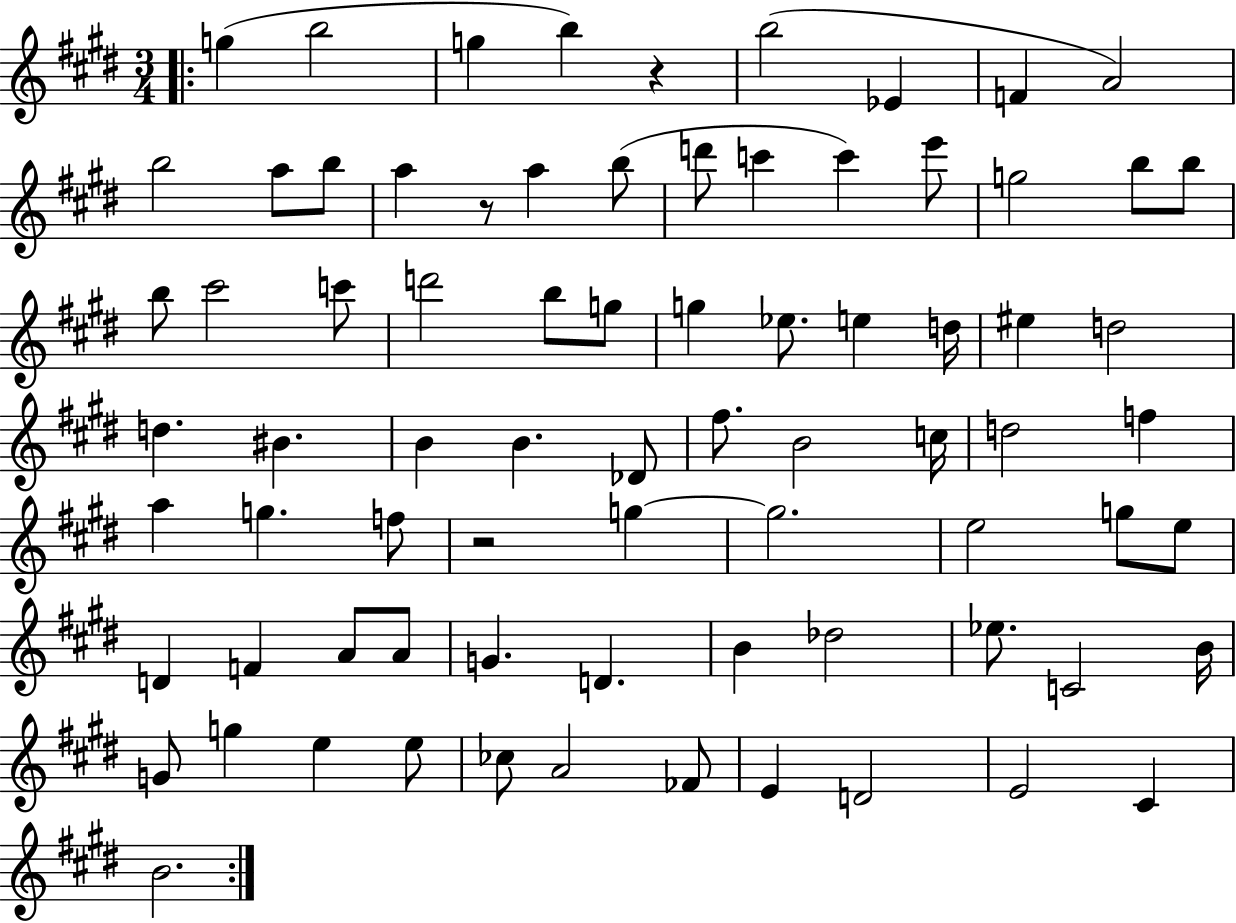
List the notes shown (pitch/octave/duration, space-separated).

G5/q B5/h G5/q B5/q R/q B5/h Eb4/q F4/q A4/h B5/h A5/e B5/e A5/q R/e A5/q B5/e D6/e C6/q C6/q E6/e G5/h B5/e B5/e B5/e C#6/h C6/e D6/h B5/e G5/e G5/q Eb5/e. E5/q D5/s E#5/q D5/h D5/q. B#4/q. B4/q B4/q. Db4/e F#5/e. B4/h C5/s D5/h F5/q A5/q G5/q. F5/e R/h G5/q G5/h. E5/h G5/e E5/e D4/q F4/q A4/e A4/e G4/q. D4/q. B4/q Db5/h Eb5/e. C4/h B4/s G4/e G5/q E5/q E5/e Cb5/e A4/h Fb4/e E4/q D4/h E4/h C#4/q B4/h.